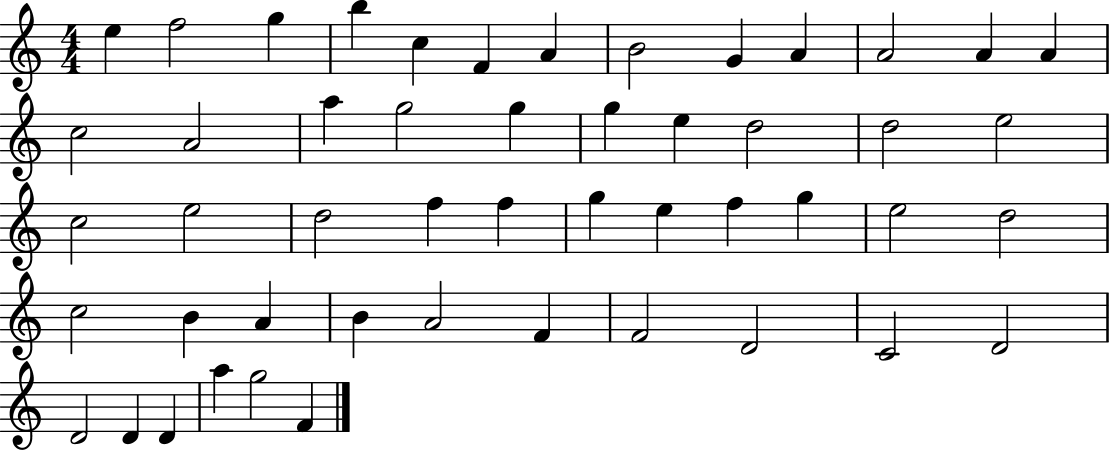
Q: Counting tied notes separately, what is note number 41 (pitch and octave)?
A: F4